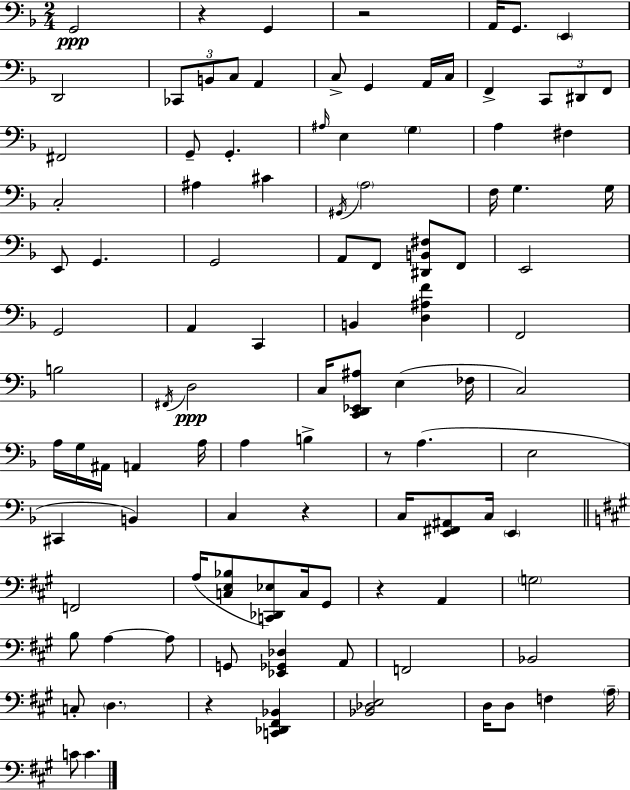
G2/h R/q G2/q R/h A2/s G2/e. E2/q D2/h 3(Cb2/e B2/e C3/e) A2/q C3/e G2/q A2/s C3/s F2/q 3(C2/e D#2/e F2/e) F#2/h G2/e G2/q. {A#3/s} E3/q G3/q A3/q F#3/q C3/h A#3/q C#4/q {G#2/s} A3/h F3/s G3/q. G3/s E2/e G2/q. G2/h A2/e F2/e [D#2,B2,F#3]/e F2/e E2/h G2/h A2/q C2/q B2/q [D3,A#3,F4]/q F2/h B3/h {F#2/s} D3/h C3/s [C2,D2,Eb2,A#3]/e E3/q Fb3/s C3/h A3/s G3/s A#2/s A2/q A3/s A3/q B3/q R/e A3/q. E3/h C#2/q B2/q C3/q R/q C3/s [E2,F#2,A#2]/e C3/s E2/q F2/h A3/s [C3,E3,Bb3]/e [C2,Db2,Eb3]/e C3/s G#2/e R/q A2/q G3/h B3/e A3/q A3/e G2/e [Eb2,Gb2,Db3]/q A2/e F2/h Bb2/h C3/e D3/q. R/q [C2,Db2,F#2,Bb2]/q [Bb2,Db3,E3]/h D3/s D3/e F3/q A3/s C4/e C4/q.